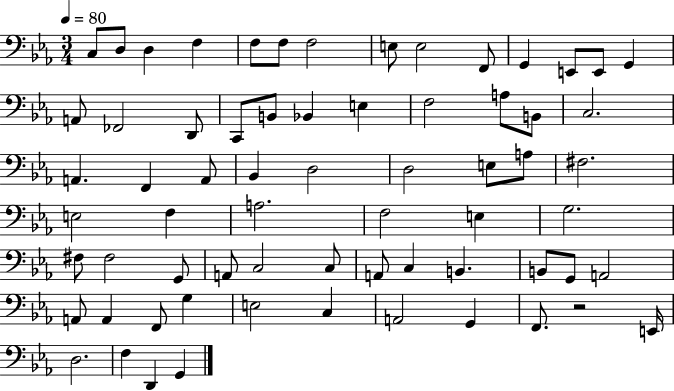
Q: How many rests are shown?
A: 1